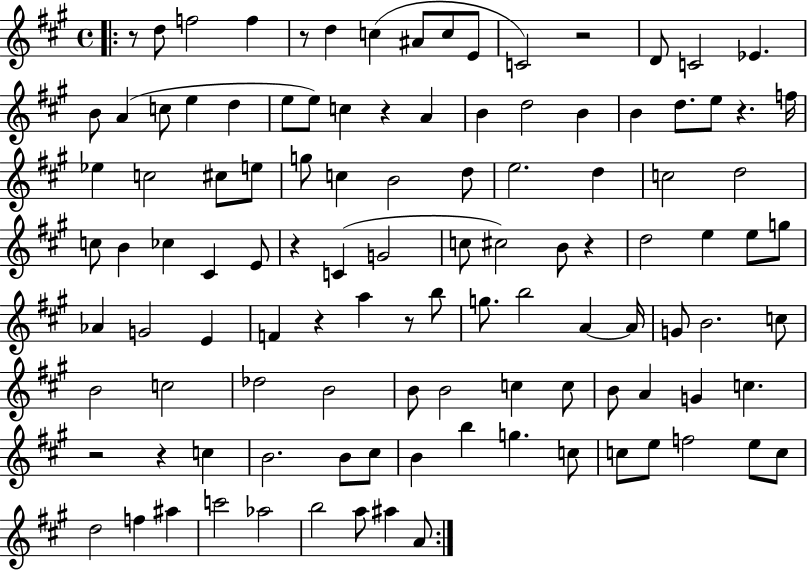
R/e D5/e F5/h F5/q R/e D5/q C5/q A#4/e C5/e E4/e C4/h R/h D4/e C4/h Eb4/q. B4/e A4/q C5/e E5/q D5/q E5/e E5/e C5/q R/q A4/q B4/q D5/h B4/q B4/q D5/e. E5/e R/q. F5/s Eb5/q C5/h C#5/e E5/e G5/e C5/q B4/h D5/e E5/h. D5/q C5/h D5/h C5/e B4/q Cb5/q C#4/q E4/e R/q C4/q G4/h C5/e C#5/h B4/e R/q D5/h E5/q E5/e G5/e Ab4/q G4/h E4/q F4/q R/q A5/q R/e B5/e G5/e. B5/h A4/q A4/s G4/e B4/h. C5/e B4/h C5/h Db5/h B4/h B4/e B4/h C5/q C5/e B4/e A4/q G4/q C5/q. R/h R/q C5/q B4/h. B4/e C#5/e B4/q B5/q G5/q. C5/e C5/e E5/e F5/h E5/e C5/e D5/h F5/q A#5/q C6/h Ab5/h B5/h A5/e A#5/q A4/e